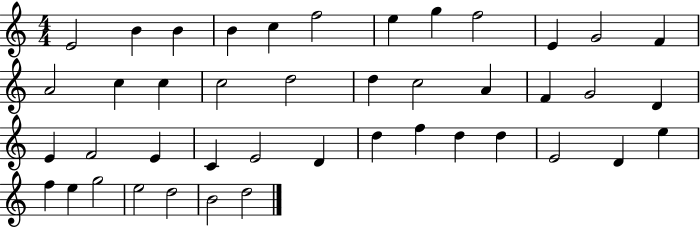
{
  \clef treble
  \numericTimeSignature
  \time 4/4
  \key c \major
  e'2 b'4 b'4 | b'4 c''4 f''2 | e''4 g''4 f''2 | e'4 g'2 f'4 | \break a'2 c''4 c''4 | c''2 d''2 | d''4 c''2 a'4 | f'4 g'2 d'4 | \break e'4 f'2 e'4 | c'4 e'2 d'4 | d''4 f''4 d''4 d''4 | e'2 d'4 e''4 | \break f''4 e''4 g''2 | e''2 d''2 | b'2 d''2 | \bar "|."
}